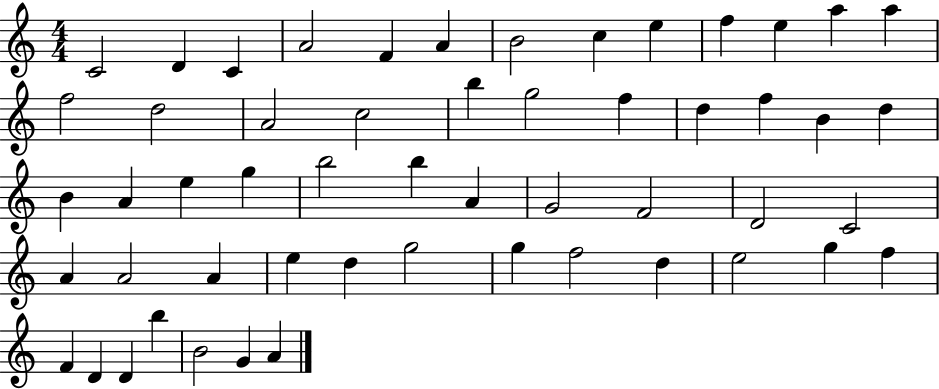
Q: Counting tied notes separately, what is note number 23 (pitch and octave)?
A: B4